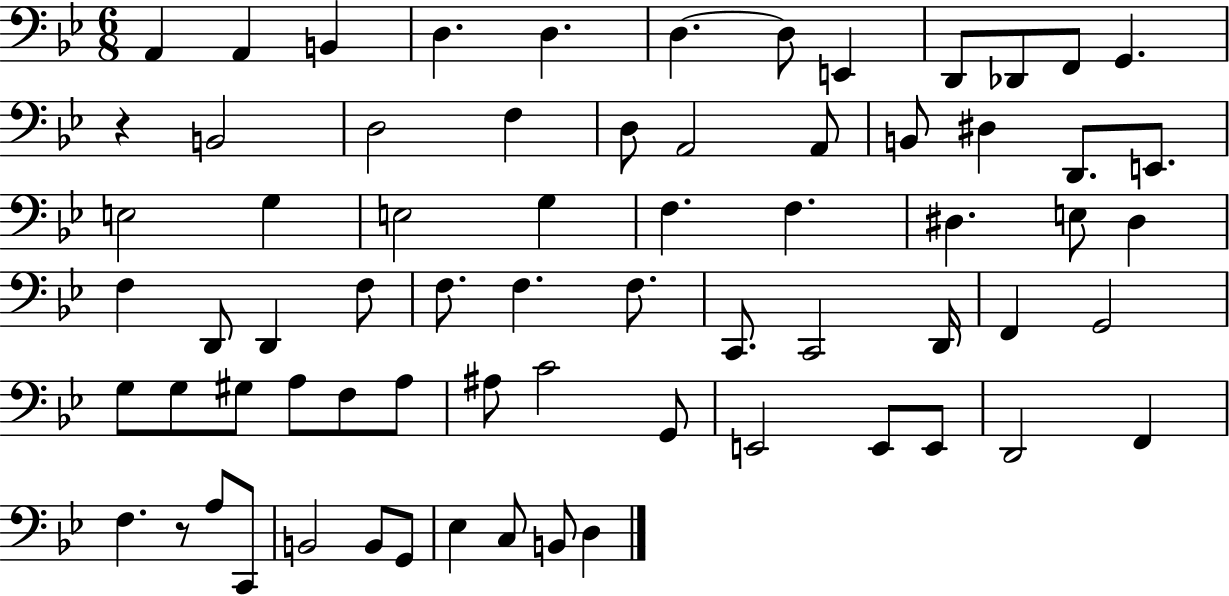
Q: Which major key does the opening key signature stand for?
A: Bb major